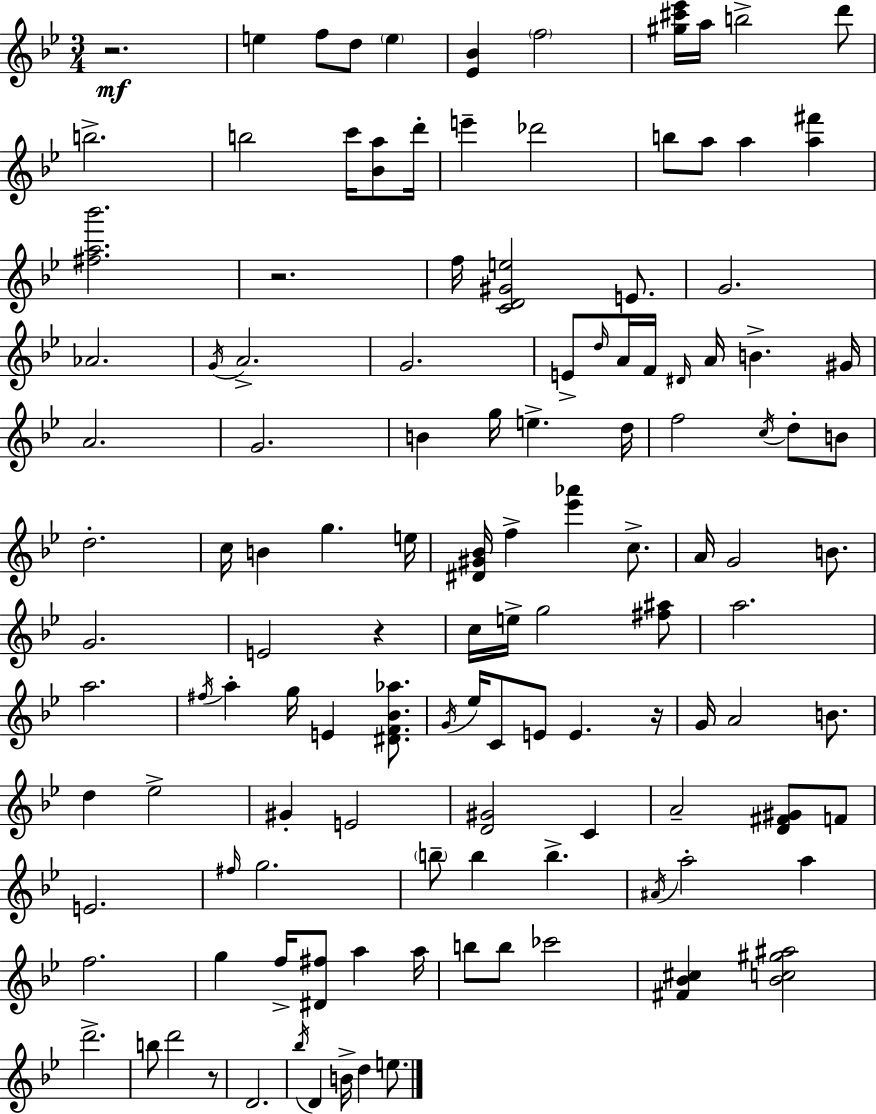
X:1
T:
M:3/4
L:1/8
K:Bb
!mf!z6 | =e2 f d =e2 | [EB]2 f4 | [^g^c'e']/2 a/2 !accent!=b4 d' |
!accent!=b6 | =b4 c'/2 [_Ba] .d'/2 | !tenuto!=e'2 _d'4 | =b a a2 [a^f']2 |
[^fab']6 | z6 | f/2 [CD^G=e]4 =E3/2 | G6 |
_A6 | {/G/2} !accent!A6 | G6 | !accent!=E {d/2} A/2 F/2 {^D/2} A/2 !accent!=B3 ^G/2 |
A6 | G6 | =B2 g/2 !accent!=e3 d/2 | f4 {/c/2} .d =B |
.d6 | c/2 =B2 g3 =e/2 | [^D^GB]/2 !accent!f2 [e'_a']2 !accent!c3/2 | A/2 G4 =B3/2 |
G6 | =E4 z2 | c/2 !accent!=e/2 g4 [^f^a] | a6 |
a6 | {/^f/2} .a2 g/2 =E2 [^D=FB_a]3/2 | {/G/2} e/2 C =E =E3 z/2 | G/2 A4 =B3/2 |
d2 !accent!e4 | .^G2 =E4 | [D^G]4 C2 | !tenuto!A4 [D^F^G] =F |
=E6 | {^f/2} g6 | !tenuto!=b =b2 !accent!=b3 | {/^A/2} .=a4 =a2 |
f6 | g2 !accent!f/2 [^D^f] a2 a/2 | =b =b _c'4 | [^FB^c]2 [B=c^g^a]4 |
!accent!d'6 | =b d'4 z | D6 | {/b/2} D2 !accent!=B/2 d2 =e3/2 |]